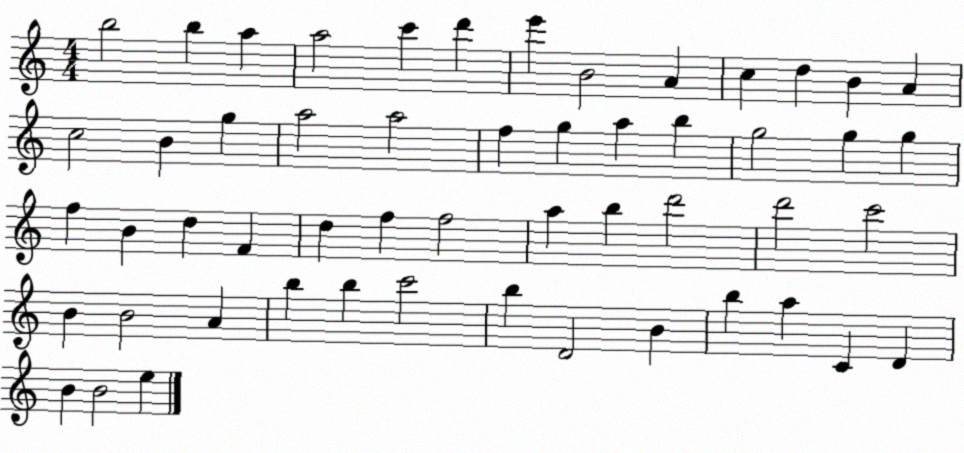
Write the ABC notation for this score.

X:1
T:
M:4/4
L:1/8
K:C
b4 b2 a2 | a4 c'2 d'2 | e'2 B4 A2 | c2 d2 B2 A2 |
c4 B2 g2 | a4 a4 | f2 g2 a2 b2 | g4 g2 g2 |
f2 B2 d2 F2 | d2 f2 f4 | a2 b2 d'4 | d'4 c'4 |
B2 B4 A2 | b2 b2 c'4 | b2 D4 B2 | b2 a2 C2 D2 |
B2 B4 e2 |]